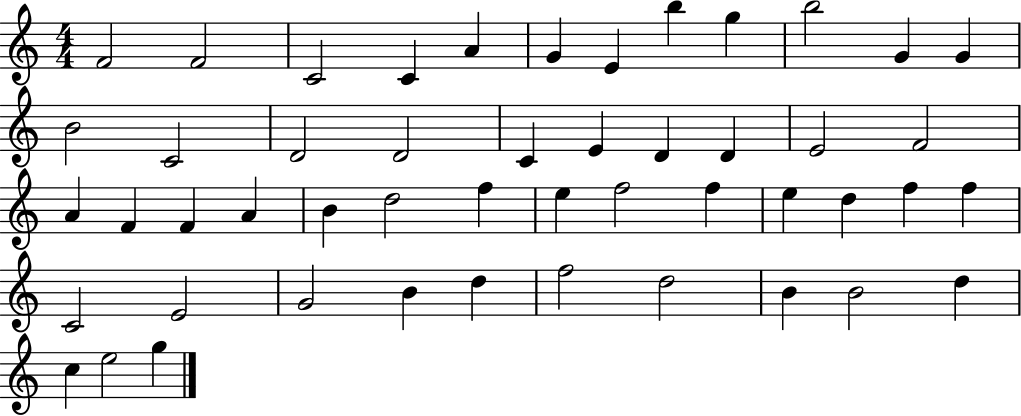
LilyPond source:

{
  \clef treble
  \numericTimeSignature
  \time 4/4
  \key c \major
  f'2 f'2 | c'2 c'4 a'4 | g'4 e'4 b''4 g''4 | b''2 g'4 g'4 | \break b'2 c'2 | d'2 d'2 | c'4 e'4 d'4 d'4 | e'2 f'2 | \break a'4 f'4 f'4 a'4 | b'4 d''2 f''4 | e''4 f''2 f''4 | e''4 d''4 f''4 f''4 | \break c'2 e'2 | g'2 b'4 d''4 | f''2 d''2 | b'4 b'2 d''4 | \break c''4 e''2 g''4 | \bar "|."
}